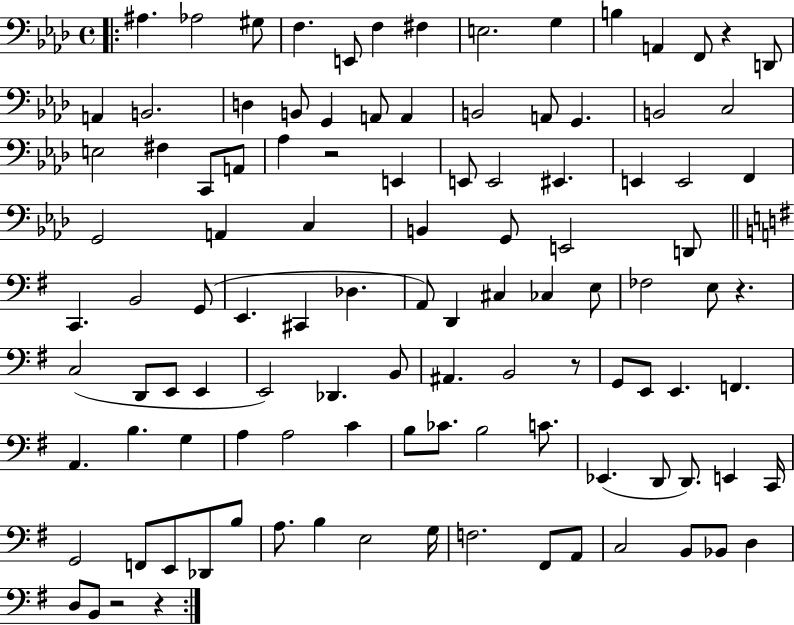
A#3/q. Ab3/h G#3/e F3/q. E2/e F3/q F#3/q E3/h. G3/q B3/q A2/q F2/e R/q D2/e A2/q B2/h. D3/q B2/e G2/q A2/e A2/q B2/h A2/e G2/q. B2/h C3/h E3/h F#3/q C2/e A2/e Ab3/q R/h E2/q E2/e E2/h E#2/q. E2/q E2/h F2/q G2/h A2/q C3/q B2/q G2/e E2/h D2/e C2/q. B2/h G2/e E2/q. C#2/q Db3/q. A2/e D2/q C#3/q Cb3/q E3/e Fb3/h E3/e R/q. C3/h D2/e E2/e E2/q E2/h Db2/q. B2/e A#2/q. B2/h R/e G2/e E2/e E2/q. F2/q. A2/q. B3/q. G3/q A3/q A3/h C4/q B3/e Cb4/e. B3/h C4/e. Eb2/q. D2/e D2/e. E2/q C2/s G2/h F2/e E2/e Db2/e B3/e A3/e. B3/q E3/h G3/s F3/h. F#2/e A2/e C3/h B2/e Bb2/e D3/q D3/e B2/e R/h R/q